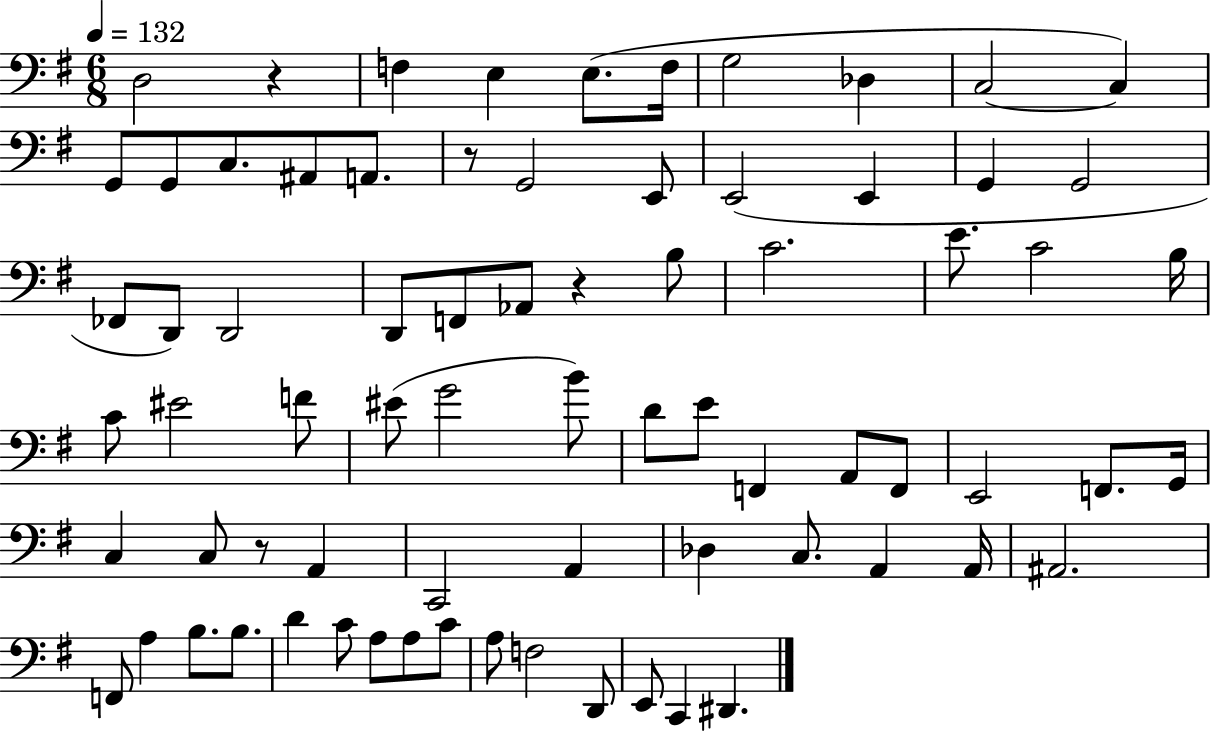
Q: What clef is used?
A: bass